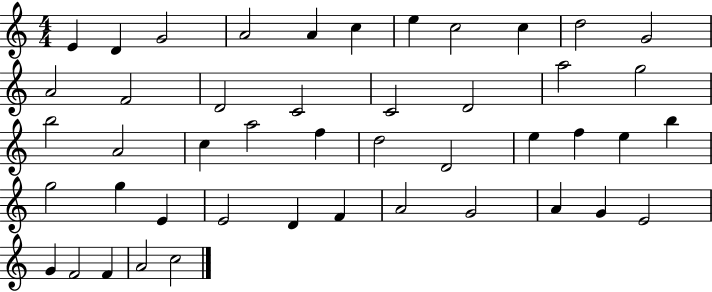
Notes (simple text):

E4/q D4/q G4/h A4/h A4/q C5/q E5/q C5/h C5/q D5/h G4/h A4/h F4/h D4/h C4/h C4/h D4/h A5/h G5/h B5/h A4/h C5/q A5/h F5/q D5/h D4/h E5/q F5/q E5/q B5/q G5/h G5/q E4/q E4/h D4/q F4/q A4/h G4/h A4/q G4/q E4/h G4/q F4/h F4/q A4/h C5/h